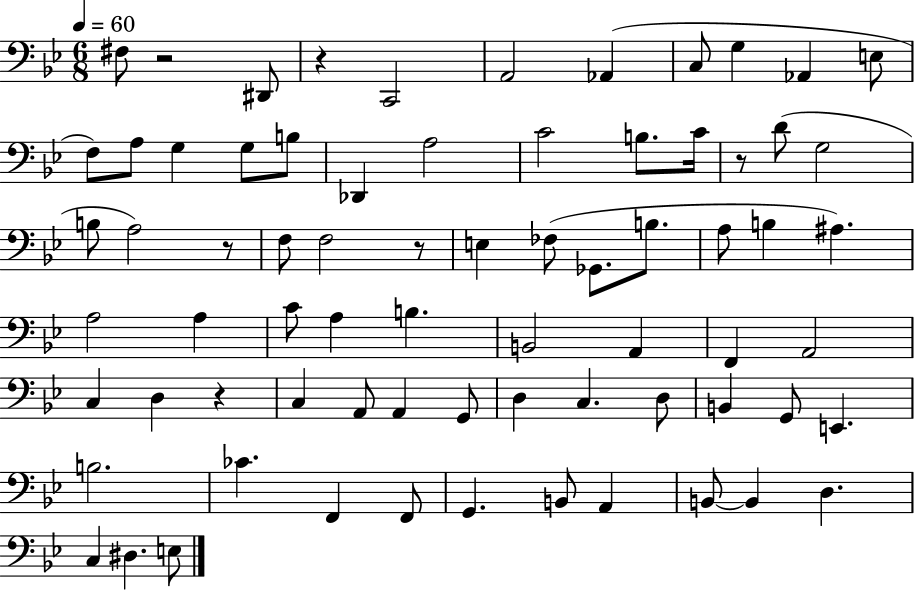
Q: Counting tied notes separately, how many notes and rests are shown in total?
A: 72